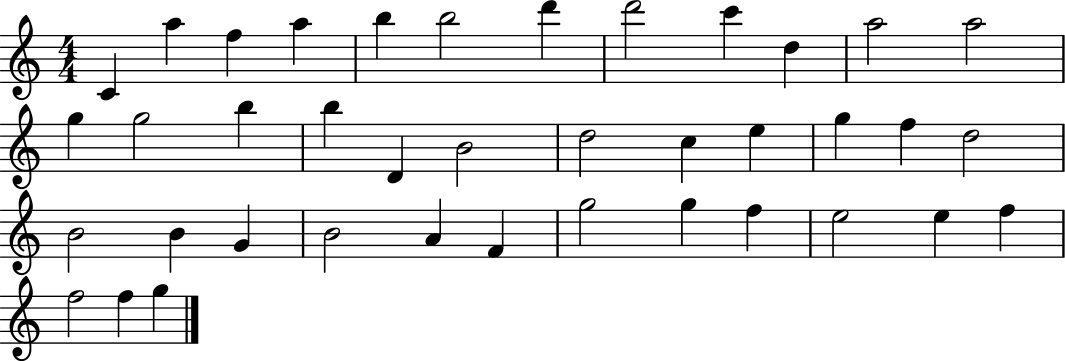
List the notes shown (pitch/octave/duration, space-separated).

C4/q A5/q F5/q A5/q B5/q B5/h D6/q D6/h C6/q D5/q A5/h A5/h G5/q G5/h B5/q B5/q D4/q B4/h D5/h C5/q E5/q G5/q F5/q D5/h B4/h B4/q G4/q B4/h A4/q F4/q G5/h G5/q F5/q E5/h E5/q F5/q F5/h F5/q G5/q